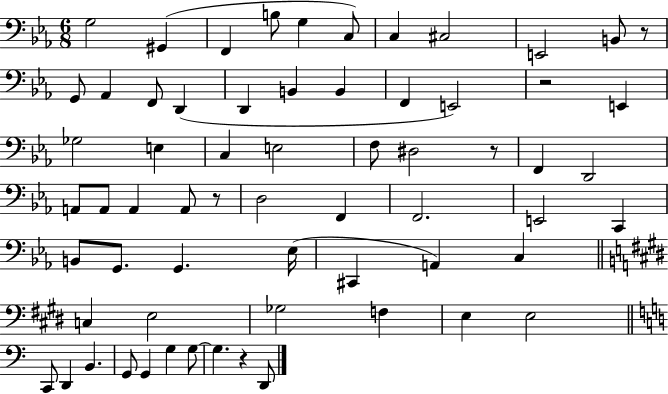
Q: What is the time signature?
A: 6/8